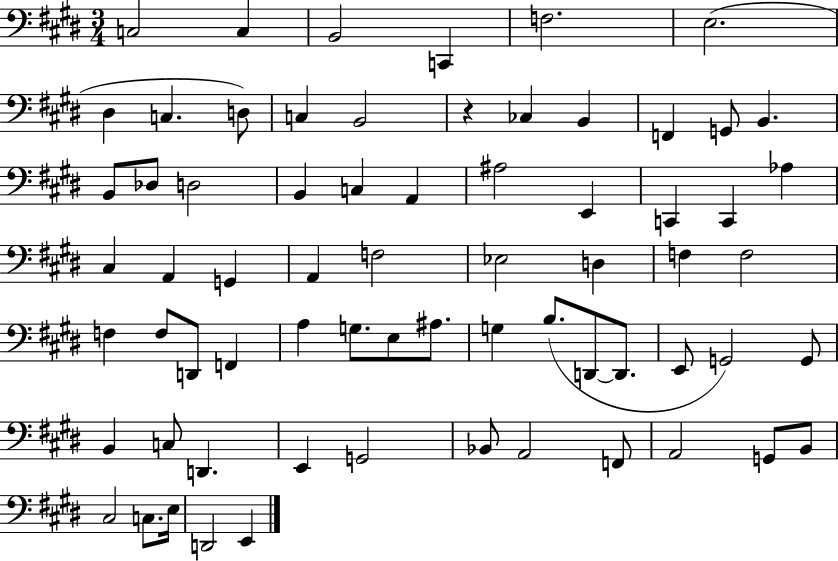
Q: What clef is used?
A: bass